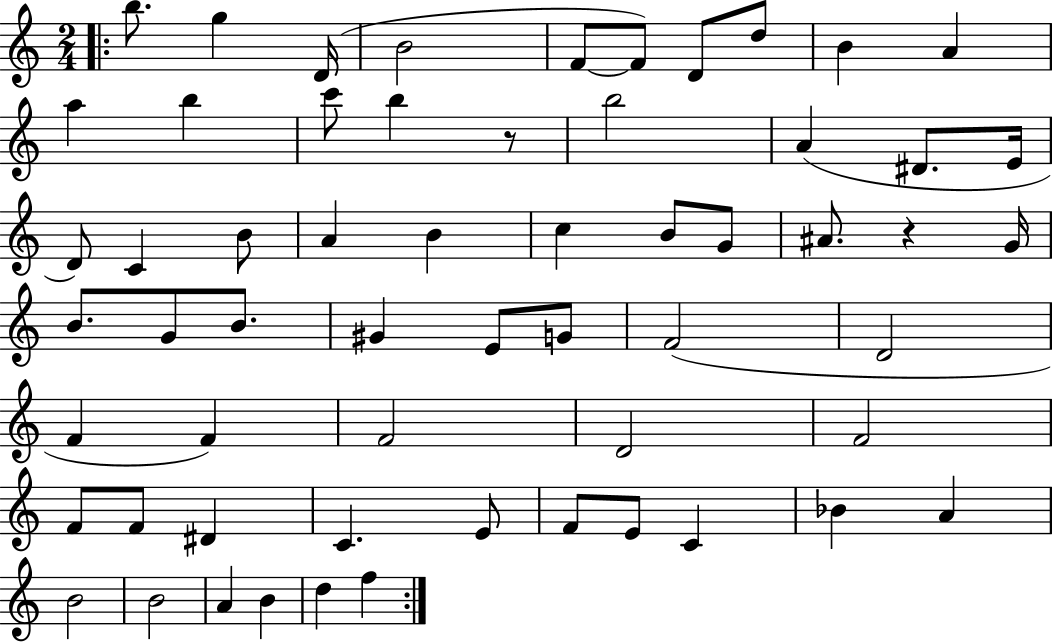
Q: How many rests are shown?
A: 2